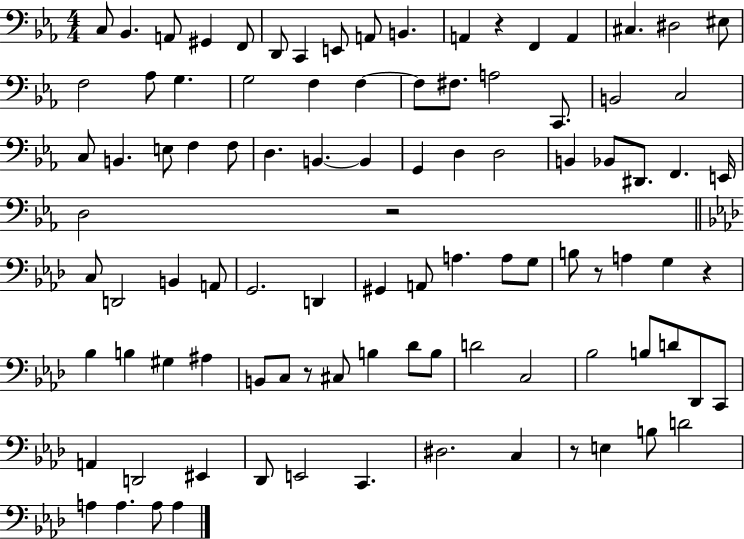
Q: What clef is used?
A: bass